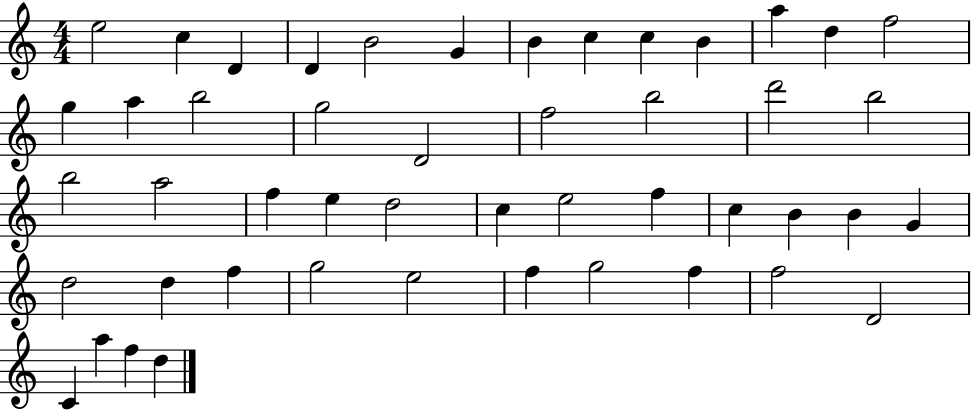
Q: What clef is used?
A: treble